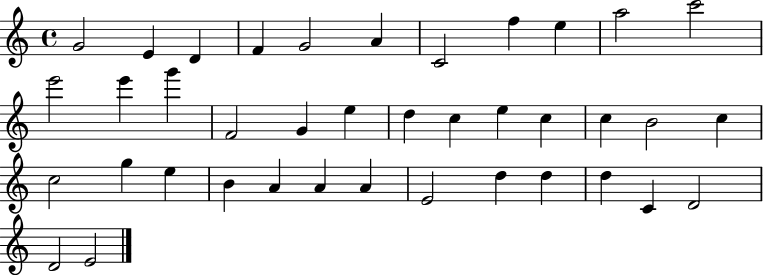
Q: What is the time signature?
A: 4/4